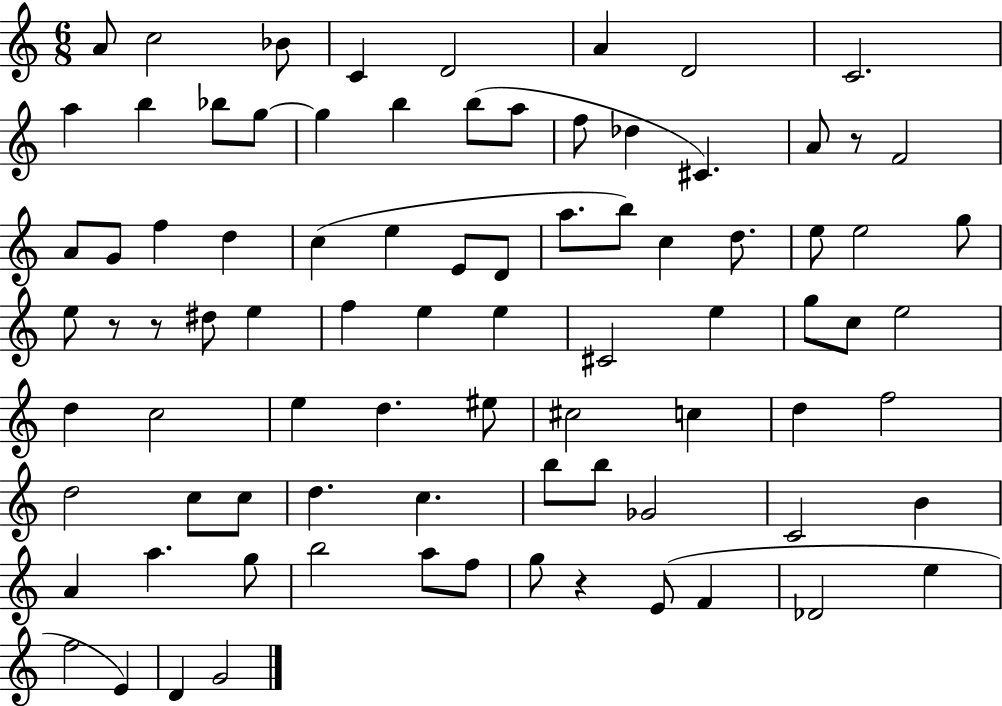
{
  \clef treble
  \numericTimeSignature
  \time 6/8
  \key c \major
  a'8 c''2 bes'8 | c'4 d'2 | a'4 d'2 | c'2. | \break a''4 b''4 bes''8 g''8~ | g''4 b''4 b''8( a''8 | f''8 des''4 cis'4.) | a'8 r8 f'2 | \break a'8 g'8 f''4 d''4 | c''4( e''4 e'8 d'8 | a''8. b''8) c''4 d''8. | e''8 e''2 g''8 | \break e''8 r8 r8 dis''8 e''4 | f''4 e''4 e''4 | cis'2 e''4 | g''8 c''8 e''2 | \break d''4 c''2 | e''4 d''4. eis''8 | cis''2 c''4 | d''4 f''2 | \break d''2 c''8 c''8 | d''4. c''4. | b''8 b''8 ges'2 | c'2 b'4 | \break a'4 a''4. g''8 | b''2 a''8 f''8 | g''8 r4 e'8( f'4 | des'2 e''4 | \break f''2 e'4) | d'4 g'2 | \bar "|."
}